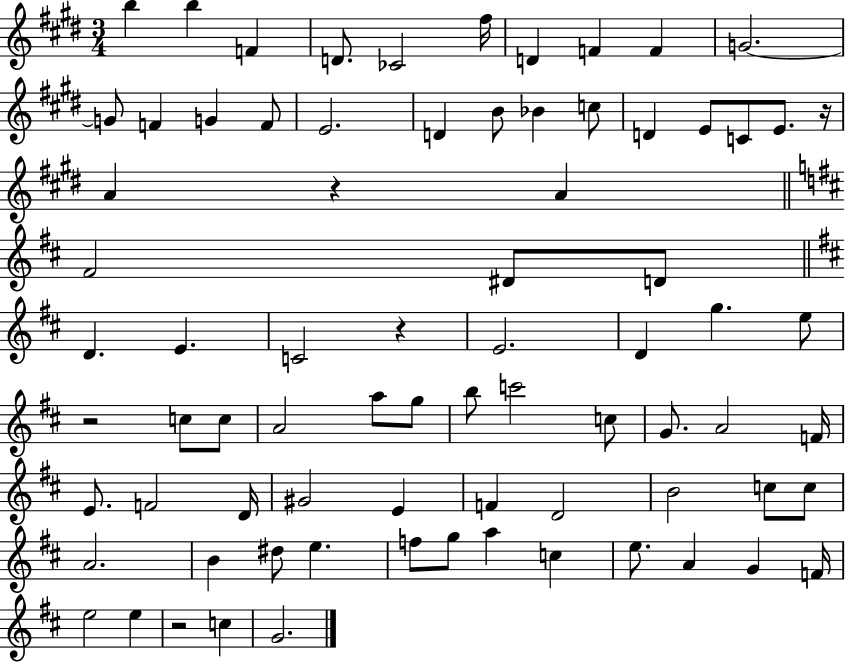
{
  \clef treble
  \numericTimeSignature
  \time 3/4
  \key e \major
  b''4 b''4 f'4 | d'8. ces'2 fis''16 | d'4 f'4 f'4 | g'2.~ | \break g'8 f'4 g'4 f'8 | e'2. | d'4 b'8 bes'4 c''8 | d'4 e'8 c'8 e'8. r16 | \break a'4 r4 a'4 | \bar "||" \break \key d \major fis'2 dis'8 d'8 | \bar "||" \break \key d \major d'4. e'4. | c'2 r4 | e'2. | d'4 g''4. e''8 | \break r2 c''8 c''8 | a'2 a''8 g''8 | b''8 c'''2 c''8 | g'8. a'2 f'16 | \break e'8. f'2 d'16 | gis'2 e'4 | f'4 d'2 | b'2 c''8 c''8 | \break a'2. | b'4 dis''8 e''4. | f''8 g''8 a''4 c''4 | e''8. a'4 g'4 f'16 | \break e''2 e''4 | r2 c''4 | g'2. | \bar "|."
}